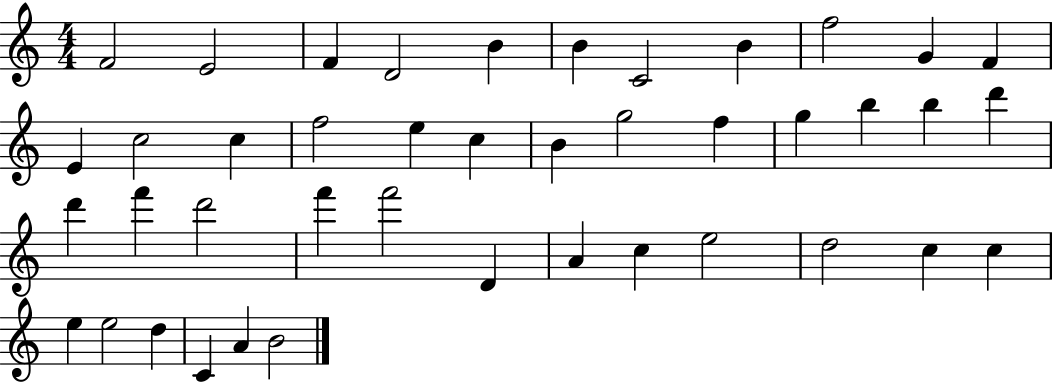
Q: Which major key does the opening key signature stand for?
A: C major